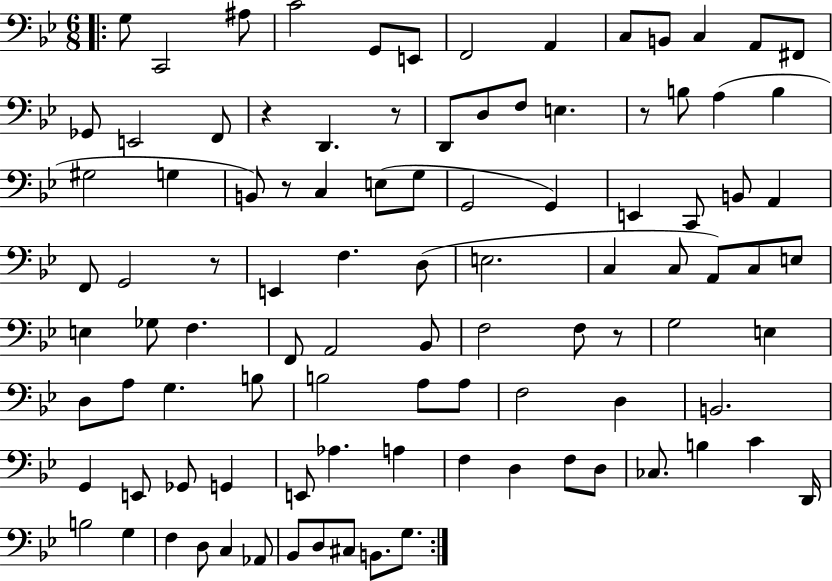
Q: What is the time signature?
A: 6/8